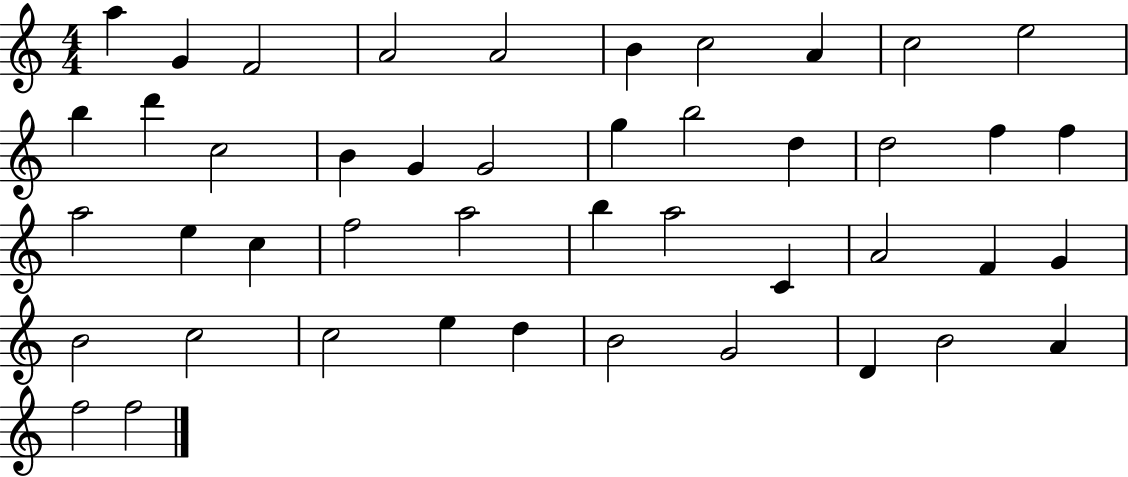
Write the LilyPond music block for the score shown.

{
  \clef treble
  \numericTimeSignature
  \time 4/4
  \key c \major
  a''4 g'4 f'2 | a'2 a'2 | b'4 c''2 a'4 | c''2 e''2 | \break b''4 d'''4 c''2 | b'4 g'4 g'2 | g''4 b''2 d''4 | d''2 f''4 f''4 | \break a''2 e''4 c''4 | f''2 a''2 | b''4 a''2 c'4 | a'2 f'4 g'4 | \break b'2 c''2 | c''2 e''4 d''4 | b'2 g'2 | d'4 b'2 a'4 | \break f''2 f''2 | \bar "|."
}